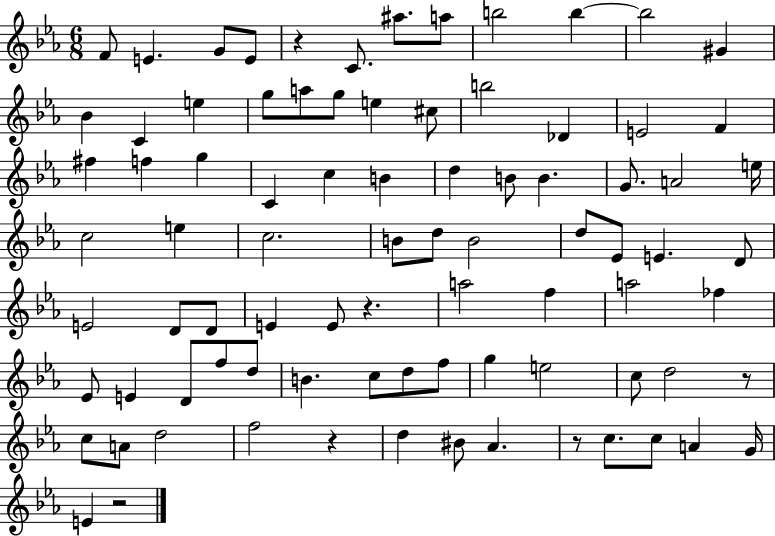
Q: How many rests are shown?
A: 6